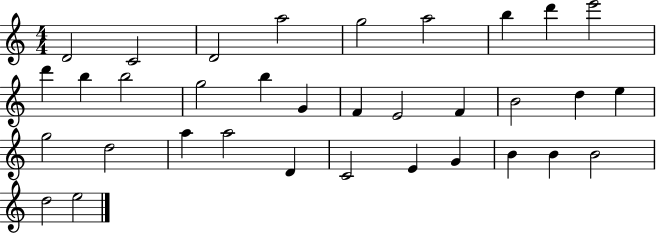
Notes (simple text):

D4/h C4/h D4/h A5/h G5/h A5/h B5/q D6/q E6/h D6/q B5/q B5/h G5/h B5/q G4/q F4/q E4/h F4/q B4/h D5/q E5/q G5/h D5/h A5/q A5/h D4/q C4/h E4/q G4/q B4/q B4/q B4/h D5/h E5/h